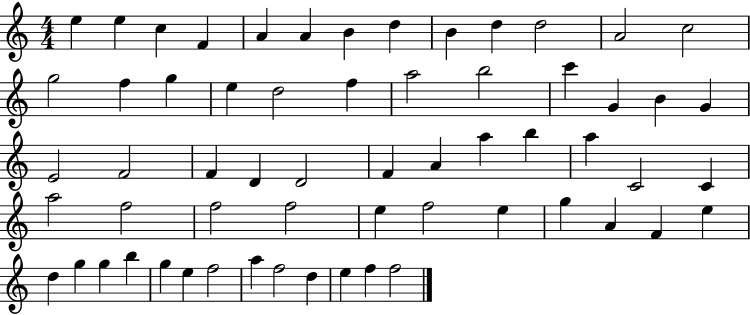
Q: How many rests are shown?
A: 0